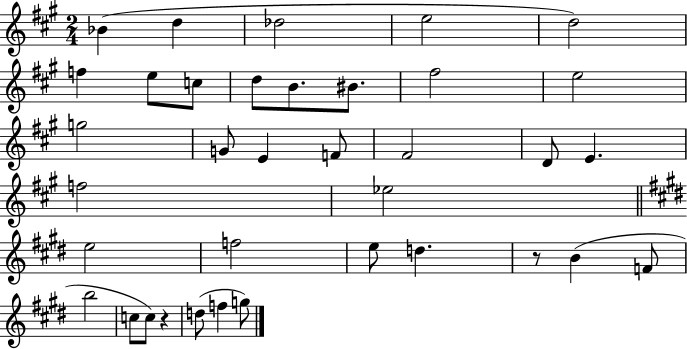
{
  \clef treble
  \numericTimeSignature
  \time 2/4
  \key a \major
  bes'4( d''4 | des''2 | e''2 | d''2) | \break f''4 e''8 c''8 | d''8 b'8. bis'8. | fis''2 | e''2 | \break g''2 | g'8 e'4 f'8 | fis'2 | d'8 e'4. | \break f''2 | ees''2 | \bar "||" \break \key e \major e''2 | f''2 | e''8 d''4. | r8 b'4( f'8 | \break b''2 | c''8 c''8) r4 | d''8( f''4 g''8) | \bar "|."
}